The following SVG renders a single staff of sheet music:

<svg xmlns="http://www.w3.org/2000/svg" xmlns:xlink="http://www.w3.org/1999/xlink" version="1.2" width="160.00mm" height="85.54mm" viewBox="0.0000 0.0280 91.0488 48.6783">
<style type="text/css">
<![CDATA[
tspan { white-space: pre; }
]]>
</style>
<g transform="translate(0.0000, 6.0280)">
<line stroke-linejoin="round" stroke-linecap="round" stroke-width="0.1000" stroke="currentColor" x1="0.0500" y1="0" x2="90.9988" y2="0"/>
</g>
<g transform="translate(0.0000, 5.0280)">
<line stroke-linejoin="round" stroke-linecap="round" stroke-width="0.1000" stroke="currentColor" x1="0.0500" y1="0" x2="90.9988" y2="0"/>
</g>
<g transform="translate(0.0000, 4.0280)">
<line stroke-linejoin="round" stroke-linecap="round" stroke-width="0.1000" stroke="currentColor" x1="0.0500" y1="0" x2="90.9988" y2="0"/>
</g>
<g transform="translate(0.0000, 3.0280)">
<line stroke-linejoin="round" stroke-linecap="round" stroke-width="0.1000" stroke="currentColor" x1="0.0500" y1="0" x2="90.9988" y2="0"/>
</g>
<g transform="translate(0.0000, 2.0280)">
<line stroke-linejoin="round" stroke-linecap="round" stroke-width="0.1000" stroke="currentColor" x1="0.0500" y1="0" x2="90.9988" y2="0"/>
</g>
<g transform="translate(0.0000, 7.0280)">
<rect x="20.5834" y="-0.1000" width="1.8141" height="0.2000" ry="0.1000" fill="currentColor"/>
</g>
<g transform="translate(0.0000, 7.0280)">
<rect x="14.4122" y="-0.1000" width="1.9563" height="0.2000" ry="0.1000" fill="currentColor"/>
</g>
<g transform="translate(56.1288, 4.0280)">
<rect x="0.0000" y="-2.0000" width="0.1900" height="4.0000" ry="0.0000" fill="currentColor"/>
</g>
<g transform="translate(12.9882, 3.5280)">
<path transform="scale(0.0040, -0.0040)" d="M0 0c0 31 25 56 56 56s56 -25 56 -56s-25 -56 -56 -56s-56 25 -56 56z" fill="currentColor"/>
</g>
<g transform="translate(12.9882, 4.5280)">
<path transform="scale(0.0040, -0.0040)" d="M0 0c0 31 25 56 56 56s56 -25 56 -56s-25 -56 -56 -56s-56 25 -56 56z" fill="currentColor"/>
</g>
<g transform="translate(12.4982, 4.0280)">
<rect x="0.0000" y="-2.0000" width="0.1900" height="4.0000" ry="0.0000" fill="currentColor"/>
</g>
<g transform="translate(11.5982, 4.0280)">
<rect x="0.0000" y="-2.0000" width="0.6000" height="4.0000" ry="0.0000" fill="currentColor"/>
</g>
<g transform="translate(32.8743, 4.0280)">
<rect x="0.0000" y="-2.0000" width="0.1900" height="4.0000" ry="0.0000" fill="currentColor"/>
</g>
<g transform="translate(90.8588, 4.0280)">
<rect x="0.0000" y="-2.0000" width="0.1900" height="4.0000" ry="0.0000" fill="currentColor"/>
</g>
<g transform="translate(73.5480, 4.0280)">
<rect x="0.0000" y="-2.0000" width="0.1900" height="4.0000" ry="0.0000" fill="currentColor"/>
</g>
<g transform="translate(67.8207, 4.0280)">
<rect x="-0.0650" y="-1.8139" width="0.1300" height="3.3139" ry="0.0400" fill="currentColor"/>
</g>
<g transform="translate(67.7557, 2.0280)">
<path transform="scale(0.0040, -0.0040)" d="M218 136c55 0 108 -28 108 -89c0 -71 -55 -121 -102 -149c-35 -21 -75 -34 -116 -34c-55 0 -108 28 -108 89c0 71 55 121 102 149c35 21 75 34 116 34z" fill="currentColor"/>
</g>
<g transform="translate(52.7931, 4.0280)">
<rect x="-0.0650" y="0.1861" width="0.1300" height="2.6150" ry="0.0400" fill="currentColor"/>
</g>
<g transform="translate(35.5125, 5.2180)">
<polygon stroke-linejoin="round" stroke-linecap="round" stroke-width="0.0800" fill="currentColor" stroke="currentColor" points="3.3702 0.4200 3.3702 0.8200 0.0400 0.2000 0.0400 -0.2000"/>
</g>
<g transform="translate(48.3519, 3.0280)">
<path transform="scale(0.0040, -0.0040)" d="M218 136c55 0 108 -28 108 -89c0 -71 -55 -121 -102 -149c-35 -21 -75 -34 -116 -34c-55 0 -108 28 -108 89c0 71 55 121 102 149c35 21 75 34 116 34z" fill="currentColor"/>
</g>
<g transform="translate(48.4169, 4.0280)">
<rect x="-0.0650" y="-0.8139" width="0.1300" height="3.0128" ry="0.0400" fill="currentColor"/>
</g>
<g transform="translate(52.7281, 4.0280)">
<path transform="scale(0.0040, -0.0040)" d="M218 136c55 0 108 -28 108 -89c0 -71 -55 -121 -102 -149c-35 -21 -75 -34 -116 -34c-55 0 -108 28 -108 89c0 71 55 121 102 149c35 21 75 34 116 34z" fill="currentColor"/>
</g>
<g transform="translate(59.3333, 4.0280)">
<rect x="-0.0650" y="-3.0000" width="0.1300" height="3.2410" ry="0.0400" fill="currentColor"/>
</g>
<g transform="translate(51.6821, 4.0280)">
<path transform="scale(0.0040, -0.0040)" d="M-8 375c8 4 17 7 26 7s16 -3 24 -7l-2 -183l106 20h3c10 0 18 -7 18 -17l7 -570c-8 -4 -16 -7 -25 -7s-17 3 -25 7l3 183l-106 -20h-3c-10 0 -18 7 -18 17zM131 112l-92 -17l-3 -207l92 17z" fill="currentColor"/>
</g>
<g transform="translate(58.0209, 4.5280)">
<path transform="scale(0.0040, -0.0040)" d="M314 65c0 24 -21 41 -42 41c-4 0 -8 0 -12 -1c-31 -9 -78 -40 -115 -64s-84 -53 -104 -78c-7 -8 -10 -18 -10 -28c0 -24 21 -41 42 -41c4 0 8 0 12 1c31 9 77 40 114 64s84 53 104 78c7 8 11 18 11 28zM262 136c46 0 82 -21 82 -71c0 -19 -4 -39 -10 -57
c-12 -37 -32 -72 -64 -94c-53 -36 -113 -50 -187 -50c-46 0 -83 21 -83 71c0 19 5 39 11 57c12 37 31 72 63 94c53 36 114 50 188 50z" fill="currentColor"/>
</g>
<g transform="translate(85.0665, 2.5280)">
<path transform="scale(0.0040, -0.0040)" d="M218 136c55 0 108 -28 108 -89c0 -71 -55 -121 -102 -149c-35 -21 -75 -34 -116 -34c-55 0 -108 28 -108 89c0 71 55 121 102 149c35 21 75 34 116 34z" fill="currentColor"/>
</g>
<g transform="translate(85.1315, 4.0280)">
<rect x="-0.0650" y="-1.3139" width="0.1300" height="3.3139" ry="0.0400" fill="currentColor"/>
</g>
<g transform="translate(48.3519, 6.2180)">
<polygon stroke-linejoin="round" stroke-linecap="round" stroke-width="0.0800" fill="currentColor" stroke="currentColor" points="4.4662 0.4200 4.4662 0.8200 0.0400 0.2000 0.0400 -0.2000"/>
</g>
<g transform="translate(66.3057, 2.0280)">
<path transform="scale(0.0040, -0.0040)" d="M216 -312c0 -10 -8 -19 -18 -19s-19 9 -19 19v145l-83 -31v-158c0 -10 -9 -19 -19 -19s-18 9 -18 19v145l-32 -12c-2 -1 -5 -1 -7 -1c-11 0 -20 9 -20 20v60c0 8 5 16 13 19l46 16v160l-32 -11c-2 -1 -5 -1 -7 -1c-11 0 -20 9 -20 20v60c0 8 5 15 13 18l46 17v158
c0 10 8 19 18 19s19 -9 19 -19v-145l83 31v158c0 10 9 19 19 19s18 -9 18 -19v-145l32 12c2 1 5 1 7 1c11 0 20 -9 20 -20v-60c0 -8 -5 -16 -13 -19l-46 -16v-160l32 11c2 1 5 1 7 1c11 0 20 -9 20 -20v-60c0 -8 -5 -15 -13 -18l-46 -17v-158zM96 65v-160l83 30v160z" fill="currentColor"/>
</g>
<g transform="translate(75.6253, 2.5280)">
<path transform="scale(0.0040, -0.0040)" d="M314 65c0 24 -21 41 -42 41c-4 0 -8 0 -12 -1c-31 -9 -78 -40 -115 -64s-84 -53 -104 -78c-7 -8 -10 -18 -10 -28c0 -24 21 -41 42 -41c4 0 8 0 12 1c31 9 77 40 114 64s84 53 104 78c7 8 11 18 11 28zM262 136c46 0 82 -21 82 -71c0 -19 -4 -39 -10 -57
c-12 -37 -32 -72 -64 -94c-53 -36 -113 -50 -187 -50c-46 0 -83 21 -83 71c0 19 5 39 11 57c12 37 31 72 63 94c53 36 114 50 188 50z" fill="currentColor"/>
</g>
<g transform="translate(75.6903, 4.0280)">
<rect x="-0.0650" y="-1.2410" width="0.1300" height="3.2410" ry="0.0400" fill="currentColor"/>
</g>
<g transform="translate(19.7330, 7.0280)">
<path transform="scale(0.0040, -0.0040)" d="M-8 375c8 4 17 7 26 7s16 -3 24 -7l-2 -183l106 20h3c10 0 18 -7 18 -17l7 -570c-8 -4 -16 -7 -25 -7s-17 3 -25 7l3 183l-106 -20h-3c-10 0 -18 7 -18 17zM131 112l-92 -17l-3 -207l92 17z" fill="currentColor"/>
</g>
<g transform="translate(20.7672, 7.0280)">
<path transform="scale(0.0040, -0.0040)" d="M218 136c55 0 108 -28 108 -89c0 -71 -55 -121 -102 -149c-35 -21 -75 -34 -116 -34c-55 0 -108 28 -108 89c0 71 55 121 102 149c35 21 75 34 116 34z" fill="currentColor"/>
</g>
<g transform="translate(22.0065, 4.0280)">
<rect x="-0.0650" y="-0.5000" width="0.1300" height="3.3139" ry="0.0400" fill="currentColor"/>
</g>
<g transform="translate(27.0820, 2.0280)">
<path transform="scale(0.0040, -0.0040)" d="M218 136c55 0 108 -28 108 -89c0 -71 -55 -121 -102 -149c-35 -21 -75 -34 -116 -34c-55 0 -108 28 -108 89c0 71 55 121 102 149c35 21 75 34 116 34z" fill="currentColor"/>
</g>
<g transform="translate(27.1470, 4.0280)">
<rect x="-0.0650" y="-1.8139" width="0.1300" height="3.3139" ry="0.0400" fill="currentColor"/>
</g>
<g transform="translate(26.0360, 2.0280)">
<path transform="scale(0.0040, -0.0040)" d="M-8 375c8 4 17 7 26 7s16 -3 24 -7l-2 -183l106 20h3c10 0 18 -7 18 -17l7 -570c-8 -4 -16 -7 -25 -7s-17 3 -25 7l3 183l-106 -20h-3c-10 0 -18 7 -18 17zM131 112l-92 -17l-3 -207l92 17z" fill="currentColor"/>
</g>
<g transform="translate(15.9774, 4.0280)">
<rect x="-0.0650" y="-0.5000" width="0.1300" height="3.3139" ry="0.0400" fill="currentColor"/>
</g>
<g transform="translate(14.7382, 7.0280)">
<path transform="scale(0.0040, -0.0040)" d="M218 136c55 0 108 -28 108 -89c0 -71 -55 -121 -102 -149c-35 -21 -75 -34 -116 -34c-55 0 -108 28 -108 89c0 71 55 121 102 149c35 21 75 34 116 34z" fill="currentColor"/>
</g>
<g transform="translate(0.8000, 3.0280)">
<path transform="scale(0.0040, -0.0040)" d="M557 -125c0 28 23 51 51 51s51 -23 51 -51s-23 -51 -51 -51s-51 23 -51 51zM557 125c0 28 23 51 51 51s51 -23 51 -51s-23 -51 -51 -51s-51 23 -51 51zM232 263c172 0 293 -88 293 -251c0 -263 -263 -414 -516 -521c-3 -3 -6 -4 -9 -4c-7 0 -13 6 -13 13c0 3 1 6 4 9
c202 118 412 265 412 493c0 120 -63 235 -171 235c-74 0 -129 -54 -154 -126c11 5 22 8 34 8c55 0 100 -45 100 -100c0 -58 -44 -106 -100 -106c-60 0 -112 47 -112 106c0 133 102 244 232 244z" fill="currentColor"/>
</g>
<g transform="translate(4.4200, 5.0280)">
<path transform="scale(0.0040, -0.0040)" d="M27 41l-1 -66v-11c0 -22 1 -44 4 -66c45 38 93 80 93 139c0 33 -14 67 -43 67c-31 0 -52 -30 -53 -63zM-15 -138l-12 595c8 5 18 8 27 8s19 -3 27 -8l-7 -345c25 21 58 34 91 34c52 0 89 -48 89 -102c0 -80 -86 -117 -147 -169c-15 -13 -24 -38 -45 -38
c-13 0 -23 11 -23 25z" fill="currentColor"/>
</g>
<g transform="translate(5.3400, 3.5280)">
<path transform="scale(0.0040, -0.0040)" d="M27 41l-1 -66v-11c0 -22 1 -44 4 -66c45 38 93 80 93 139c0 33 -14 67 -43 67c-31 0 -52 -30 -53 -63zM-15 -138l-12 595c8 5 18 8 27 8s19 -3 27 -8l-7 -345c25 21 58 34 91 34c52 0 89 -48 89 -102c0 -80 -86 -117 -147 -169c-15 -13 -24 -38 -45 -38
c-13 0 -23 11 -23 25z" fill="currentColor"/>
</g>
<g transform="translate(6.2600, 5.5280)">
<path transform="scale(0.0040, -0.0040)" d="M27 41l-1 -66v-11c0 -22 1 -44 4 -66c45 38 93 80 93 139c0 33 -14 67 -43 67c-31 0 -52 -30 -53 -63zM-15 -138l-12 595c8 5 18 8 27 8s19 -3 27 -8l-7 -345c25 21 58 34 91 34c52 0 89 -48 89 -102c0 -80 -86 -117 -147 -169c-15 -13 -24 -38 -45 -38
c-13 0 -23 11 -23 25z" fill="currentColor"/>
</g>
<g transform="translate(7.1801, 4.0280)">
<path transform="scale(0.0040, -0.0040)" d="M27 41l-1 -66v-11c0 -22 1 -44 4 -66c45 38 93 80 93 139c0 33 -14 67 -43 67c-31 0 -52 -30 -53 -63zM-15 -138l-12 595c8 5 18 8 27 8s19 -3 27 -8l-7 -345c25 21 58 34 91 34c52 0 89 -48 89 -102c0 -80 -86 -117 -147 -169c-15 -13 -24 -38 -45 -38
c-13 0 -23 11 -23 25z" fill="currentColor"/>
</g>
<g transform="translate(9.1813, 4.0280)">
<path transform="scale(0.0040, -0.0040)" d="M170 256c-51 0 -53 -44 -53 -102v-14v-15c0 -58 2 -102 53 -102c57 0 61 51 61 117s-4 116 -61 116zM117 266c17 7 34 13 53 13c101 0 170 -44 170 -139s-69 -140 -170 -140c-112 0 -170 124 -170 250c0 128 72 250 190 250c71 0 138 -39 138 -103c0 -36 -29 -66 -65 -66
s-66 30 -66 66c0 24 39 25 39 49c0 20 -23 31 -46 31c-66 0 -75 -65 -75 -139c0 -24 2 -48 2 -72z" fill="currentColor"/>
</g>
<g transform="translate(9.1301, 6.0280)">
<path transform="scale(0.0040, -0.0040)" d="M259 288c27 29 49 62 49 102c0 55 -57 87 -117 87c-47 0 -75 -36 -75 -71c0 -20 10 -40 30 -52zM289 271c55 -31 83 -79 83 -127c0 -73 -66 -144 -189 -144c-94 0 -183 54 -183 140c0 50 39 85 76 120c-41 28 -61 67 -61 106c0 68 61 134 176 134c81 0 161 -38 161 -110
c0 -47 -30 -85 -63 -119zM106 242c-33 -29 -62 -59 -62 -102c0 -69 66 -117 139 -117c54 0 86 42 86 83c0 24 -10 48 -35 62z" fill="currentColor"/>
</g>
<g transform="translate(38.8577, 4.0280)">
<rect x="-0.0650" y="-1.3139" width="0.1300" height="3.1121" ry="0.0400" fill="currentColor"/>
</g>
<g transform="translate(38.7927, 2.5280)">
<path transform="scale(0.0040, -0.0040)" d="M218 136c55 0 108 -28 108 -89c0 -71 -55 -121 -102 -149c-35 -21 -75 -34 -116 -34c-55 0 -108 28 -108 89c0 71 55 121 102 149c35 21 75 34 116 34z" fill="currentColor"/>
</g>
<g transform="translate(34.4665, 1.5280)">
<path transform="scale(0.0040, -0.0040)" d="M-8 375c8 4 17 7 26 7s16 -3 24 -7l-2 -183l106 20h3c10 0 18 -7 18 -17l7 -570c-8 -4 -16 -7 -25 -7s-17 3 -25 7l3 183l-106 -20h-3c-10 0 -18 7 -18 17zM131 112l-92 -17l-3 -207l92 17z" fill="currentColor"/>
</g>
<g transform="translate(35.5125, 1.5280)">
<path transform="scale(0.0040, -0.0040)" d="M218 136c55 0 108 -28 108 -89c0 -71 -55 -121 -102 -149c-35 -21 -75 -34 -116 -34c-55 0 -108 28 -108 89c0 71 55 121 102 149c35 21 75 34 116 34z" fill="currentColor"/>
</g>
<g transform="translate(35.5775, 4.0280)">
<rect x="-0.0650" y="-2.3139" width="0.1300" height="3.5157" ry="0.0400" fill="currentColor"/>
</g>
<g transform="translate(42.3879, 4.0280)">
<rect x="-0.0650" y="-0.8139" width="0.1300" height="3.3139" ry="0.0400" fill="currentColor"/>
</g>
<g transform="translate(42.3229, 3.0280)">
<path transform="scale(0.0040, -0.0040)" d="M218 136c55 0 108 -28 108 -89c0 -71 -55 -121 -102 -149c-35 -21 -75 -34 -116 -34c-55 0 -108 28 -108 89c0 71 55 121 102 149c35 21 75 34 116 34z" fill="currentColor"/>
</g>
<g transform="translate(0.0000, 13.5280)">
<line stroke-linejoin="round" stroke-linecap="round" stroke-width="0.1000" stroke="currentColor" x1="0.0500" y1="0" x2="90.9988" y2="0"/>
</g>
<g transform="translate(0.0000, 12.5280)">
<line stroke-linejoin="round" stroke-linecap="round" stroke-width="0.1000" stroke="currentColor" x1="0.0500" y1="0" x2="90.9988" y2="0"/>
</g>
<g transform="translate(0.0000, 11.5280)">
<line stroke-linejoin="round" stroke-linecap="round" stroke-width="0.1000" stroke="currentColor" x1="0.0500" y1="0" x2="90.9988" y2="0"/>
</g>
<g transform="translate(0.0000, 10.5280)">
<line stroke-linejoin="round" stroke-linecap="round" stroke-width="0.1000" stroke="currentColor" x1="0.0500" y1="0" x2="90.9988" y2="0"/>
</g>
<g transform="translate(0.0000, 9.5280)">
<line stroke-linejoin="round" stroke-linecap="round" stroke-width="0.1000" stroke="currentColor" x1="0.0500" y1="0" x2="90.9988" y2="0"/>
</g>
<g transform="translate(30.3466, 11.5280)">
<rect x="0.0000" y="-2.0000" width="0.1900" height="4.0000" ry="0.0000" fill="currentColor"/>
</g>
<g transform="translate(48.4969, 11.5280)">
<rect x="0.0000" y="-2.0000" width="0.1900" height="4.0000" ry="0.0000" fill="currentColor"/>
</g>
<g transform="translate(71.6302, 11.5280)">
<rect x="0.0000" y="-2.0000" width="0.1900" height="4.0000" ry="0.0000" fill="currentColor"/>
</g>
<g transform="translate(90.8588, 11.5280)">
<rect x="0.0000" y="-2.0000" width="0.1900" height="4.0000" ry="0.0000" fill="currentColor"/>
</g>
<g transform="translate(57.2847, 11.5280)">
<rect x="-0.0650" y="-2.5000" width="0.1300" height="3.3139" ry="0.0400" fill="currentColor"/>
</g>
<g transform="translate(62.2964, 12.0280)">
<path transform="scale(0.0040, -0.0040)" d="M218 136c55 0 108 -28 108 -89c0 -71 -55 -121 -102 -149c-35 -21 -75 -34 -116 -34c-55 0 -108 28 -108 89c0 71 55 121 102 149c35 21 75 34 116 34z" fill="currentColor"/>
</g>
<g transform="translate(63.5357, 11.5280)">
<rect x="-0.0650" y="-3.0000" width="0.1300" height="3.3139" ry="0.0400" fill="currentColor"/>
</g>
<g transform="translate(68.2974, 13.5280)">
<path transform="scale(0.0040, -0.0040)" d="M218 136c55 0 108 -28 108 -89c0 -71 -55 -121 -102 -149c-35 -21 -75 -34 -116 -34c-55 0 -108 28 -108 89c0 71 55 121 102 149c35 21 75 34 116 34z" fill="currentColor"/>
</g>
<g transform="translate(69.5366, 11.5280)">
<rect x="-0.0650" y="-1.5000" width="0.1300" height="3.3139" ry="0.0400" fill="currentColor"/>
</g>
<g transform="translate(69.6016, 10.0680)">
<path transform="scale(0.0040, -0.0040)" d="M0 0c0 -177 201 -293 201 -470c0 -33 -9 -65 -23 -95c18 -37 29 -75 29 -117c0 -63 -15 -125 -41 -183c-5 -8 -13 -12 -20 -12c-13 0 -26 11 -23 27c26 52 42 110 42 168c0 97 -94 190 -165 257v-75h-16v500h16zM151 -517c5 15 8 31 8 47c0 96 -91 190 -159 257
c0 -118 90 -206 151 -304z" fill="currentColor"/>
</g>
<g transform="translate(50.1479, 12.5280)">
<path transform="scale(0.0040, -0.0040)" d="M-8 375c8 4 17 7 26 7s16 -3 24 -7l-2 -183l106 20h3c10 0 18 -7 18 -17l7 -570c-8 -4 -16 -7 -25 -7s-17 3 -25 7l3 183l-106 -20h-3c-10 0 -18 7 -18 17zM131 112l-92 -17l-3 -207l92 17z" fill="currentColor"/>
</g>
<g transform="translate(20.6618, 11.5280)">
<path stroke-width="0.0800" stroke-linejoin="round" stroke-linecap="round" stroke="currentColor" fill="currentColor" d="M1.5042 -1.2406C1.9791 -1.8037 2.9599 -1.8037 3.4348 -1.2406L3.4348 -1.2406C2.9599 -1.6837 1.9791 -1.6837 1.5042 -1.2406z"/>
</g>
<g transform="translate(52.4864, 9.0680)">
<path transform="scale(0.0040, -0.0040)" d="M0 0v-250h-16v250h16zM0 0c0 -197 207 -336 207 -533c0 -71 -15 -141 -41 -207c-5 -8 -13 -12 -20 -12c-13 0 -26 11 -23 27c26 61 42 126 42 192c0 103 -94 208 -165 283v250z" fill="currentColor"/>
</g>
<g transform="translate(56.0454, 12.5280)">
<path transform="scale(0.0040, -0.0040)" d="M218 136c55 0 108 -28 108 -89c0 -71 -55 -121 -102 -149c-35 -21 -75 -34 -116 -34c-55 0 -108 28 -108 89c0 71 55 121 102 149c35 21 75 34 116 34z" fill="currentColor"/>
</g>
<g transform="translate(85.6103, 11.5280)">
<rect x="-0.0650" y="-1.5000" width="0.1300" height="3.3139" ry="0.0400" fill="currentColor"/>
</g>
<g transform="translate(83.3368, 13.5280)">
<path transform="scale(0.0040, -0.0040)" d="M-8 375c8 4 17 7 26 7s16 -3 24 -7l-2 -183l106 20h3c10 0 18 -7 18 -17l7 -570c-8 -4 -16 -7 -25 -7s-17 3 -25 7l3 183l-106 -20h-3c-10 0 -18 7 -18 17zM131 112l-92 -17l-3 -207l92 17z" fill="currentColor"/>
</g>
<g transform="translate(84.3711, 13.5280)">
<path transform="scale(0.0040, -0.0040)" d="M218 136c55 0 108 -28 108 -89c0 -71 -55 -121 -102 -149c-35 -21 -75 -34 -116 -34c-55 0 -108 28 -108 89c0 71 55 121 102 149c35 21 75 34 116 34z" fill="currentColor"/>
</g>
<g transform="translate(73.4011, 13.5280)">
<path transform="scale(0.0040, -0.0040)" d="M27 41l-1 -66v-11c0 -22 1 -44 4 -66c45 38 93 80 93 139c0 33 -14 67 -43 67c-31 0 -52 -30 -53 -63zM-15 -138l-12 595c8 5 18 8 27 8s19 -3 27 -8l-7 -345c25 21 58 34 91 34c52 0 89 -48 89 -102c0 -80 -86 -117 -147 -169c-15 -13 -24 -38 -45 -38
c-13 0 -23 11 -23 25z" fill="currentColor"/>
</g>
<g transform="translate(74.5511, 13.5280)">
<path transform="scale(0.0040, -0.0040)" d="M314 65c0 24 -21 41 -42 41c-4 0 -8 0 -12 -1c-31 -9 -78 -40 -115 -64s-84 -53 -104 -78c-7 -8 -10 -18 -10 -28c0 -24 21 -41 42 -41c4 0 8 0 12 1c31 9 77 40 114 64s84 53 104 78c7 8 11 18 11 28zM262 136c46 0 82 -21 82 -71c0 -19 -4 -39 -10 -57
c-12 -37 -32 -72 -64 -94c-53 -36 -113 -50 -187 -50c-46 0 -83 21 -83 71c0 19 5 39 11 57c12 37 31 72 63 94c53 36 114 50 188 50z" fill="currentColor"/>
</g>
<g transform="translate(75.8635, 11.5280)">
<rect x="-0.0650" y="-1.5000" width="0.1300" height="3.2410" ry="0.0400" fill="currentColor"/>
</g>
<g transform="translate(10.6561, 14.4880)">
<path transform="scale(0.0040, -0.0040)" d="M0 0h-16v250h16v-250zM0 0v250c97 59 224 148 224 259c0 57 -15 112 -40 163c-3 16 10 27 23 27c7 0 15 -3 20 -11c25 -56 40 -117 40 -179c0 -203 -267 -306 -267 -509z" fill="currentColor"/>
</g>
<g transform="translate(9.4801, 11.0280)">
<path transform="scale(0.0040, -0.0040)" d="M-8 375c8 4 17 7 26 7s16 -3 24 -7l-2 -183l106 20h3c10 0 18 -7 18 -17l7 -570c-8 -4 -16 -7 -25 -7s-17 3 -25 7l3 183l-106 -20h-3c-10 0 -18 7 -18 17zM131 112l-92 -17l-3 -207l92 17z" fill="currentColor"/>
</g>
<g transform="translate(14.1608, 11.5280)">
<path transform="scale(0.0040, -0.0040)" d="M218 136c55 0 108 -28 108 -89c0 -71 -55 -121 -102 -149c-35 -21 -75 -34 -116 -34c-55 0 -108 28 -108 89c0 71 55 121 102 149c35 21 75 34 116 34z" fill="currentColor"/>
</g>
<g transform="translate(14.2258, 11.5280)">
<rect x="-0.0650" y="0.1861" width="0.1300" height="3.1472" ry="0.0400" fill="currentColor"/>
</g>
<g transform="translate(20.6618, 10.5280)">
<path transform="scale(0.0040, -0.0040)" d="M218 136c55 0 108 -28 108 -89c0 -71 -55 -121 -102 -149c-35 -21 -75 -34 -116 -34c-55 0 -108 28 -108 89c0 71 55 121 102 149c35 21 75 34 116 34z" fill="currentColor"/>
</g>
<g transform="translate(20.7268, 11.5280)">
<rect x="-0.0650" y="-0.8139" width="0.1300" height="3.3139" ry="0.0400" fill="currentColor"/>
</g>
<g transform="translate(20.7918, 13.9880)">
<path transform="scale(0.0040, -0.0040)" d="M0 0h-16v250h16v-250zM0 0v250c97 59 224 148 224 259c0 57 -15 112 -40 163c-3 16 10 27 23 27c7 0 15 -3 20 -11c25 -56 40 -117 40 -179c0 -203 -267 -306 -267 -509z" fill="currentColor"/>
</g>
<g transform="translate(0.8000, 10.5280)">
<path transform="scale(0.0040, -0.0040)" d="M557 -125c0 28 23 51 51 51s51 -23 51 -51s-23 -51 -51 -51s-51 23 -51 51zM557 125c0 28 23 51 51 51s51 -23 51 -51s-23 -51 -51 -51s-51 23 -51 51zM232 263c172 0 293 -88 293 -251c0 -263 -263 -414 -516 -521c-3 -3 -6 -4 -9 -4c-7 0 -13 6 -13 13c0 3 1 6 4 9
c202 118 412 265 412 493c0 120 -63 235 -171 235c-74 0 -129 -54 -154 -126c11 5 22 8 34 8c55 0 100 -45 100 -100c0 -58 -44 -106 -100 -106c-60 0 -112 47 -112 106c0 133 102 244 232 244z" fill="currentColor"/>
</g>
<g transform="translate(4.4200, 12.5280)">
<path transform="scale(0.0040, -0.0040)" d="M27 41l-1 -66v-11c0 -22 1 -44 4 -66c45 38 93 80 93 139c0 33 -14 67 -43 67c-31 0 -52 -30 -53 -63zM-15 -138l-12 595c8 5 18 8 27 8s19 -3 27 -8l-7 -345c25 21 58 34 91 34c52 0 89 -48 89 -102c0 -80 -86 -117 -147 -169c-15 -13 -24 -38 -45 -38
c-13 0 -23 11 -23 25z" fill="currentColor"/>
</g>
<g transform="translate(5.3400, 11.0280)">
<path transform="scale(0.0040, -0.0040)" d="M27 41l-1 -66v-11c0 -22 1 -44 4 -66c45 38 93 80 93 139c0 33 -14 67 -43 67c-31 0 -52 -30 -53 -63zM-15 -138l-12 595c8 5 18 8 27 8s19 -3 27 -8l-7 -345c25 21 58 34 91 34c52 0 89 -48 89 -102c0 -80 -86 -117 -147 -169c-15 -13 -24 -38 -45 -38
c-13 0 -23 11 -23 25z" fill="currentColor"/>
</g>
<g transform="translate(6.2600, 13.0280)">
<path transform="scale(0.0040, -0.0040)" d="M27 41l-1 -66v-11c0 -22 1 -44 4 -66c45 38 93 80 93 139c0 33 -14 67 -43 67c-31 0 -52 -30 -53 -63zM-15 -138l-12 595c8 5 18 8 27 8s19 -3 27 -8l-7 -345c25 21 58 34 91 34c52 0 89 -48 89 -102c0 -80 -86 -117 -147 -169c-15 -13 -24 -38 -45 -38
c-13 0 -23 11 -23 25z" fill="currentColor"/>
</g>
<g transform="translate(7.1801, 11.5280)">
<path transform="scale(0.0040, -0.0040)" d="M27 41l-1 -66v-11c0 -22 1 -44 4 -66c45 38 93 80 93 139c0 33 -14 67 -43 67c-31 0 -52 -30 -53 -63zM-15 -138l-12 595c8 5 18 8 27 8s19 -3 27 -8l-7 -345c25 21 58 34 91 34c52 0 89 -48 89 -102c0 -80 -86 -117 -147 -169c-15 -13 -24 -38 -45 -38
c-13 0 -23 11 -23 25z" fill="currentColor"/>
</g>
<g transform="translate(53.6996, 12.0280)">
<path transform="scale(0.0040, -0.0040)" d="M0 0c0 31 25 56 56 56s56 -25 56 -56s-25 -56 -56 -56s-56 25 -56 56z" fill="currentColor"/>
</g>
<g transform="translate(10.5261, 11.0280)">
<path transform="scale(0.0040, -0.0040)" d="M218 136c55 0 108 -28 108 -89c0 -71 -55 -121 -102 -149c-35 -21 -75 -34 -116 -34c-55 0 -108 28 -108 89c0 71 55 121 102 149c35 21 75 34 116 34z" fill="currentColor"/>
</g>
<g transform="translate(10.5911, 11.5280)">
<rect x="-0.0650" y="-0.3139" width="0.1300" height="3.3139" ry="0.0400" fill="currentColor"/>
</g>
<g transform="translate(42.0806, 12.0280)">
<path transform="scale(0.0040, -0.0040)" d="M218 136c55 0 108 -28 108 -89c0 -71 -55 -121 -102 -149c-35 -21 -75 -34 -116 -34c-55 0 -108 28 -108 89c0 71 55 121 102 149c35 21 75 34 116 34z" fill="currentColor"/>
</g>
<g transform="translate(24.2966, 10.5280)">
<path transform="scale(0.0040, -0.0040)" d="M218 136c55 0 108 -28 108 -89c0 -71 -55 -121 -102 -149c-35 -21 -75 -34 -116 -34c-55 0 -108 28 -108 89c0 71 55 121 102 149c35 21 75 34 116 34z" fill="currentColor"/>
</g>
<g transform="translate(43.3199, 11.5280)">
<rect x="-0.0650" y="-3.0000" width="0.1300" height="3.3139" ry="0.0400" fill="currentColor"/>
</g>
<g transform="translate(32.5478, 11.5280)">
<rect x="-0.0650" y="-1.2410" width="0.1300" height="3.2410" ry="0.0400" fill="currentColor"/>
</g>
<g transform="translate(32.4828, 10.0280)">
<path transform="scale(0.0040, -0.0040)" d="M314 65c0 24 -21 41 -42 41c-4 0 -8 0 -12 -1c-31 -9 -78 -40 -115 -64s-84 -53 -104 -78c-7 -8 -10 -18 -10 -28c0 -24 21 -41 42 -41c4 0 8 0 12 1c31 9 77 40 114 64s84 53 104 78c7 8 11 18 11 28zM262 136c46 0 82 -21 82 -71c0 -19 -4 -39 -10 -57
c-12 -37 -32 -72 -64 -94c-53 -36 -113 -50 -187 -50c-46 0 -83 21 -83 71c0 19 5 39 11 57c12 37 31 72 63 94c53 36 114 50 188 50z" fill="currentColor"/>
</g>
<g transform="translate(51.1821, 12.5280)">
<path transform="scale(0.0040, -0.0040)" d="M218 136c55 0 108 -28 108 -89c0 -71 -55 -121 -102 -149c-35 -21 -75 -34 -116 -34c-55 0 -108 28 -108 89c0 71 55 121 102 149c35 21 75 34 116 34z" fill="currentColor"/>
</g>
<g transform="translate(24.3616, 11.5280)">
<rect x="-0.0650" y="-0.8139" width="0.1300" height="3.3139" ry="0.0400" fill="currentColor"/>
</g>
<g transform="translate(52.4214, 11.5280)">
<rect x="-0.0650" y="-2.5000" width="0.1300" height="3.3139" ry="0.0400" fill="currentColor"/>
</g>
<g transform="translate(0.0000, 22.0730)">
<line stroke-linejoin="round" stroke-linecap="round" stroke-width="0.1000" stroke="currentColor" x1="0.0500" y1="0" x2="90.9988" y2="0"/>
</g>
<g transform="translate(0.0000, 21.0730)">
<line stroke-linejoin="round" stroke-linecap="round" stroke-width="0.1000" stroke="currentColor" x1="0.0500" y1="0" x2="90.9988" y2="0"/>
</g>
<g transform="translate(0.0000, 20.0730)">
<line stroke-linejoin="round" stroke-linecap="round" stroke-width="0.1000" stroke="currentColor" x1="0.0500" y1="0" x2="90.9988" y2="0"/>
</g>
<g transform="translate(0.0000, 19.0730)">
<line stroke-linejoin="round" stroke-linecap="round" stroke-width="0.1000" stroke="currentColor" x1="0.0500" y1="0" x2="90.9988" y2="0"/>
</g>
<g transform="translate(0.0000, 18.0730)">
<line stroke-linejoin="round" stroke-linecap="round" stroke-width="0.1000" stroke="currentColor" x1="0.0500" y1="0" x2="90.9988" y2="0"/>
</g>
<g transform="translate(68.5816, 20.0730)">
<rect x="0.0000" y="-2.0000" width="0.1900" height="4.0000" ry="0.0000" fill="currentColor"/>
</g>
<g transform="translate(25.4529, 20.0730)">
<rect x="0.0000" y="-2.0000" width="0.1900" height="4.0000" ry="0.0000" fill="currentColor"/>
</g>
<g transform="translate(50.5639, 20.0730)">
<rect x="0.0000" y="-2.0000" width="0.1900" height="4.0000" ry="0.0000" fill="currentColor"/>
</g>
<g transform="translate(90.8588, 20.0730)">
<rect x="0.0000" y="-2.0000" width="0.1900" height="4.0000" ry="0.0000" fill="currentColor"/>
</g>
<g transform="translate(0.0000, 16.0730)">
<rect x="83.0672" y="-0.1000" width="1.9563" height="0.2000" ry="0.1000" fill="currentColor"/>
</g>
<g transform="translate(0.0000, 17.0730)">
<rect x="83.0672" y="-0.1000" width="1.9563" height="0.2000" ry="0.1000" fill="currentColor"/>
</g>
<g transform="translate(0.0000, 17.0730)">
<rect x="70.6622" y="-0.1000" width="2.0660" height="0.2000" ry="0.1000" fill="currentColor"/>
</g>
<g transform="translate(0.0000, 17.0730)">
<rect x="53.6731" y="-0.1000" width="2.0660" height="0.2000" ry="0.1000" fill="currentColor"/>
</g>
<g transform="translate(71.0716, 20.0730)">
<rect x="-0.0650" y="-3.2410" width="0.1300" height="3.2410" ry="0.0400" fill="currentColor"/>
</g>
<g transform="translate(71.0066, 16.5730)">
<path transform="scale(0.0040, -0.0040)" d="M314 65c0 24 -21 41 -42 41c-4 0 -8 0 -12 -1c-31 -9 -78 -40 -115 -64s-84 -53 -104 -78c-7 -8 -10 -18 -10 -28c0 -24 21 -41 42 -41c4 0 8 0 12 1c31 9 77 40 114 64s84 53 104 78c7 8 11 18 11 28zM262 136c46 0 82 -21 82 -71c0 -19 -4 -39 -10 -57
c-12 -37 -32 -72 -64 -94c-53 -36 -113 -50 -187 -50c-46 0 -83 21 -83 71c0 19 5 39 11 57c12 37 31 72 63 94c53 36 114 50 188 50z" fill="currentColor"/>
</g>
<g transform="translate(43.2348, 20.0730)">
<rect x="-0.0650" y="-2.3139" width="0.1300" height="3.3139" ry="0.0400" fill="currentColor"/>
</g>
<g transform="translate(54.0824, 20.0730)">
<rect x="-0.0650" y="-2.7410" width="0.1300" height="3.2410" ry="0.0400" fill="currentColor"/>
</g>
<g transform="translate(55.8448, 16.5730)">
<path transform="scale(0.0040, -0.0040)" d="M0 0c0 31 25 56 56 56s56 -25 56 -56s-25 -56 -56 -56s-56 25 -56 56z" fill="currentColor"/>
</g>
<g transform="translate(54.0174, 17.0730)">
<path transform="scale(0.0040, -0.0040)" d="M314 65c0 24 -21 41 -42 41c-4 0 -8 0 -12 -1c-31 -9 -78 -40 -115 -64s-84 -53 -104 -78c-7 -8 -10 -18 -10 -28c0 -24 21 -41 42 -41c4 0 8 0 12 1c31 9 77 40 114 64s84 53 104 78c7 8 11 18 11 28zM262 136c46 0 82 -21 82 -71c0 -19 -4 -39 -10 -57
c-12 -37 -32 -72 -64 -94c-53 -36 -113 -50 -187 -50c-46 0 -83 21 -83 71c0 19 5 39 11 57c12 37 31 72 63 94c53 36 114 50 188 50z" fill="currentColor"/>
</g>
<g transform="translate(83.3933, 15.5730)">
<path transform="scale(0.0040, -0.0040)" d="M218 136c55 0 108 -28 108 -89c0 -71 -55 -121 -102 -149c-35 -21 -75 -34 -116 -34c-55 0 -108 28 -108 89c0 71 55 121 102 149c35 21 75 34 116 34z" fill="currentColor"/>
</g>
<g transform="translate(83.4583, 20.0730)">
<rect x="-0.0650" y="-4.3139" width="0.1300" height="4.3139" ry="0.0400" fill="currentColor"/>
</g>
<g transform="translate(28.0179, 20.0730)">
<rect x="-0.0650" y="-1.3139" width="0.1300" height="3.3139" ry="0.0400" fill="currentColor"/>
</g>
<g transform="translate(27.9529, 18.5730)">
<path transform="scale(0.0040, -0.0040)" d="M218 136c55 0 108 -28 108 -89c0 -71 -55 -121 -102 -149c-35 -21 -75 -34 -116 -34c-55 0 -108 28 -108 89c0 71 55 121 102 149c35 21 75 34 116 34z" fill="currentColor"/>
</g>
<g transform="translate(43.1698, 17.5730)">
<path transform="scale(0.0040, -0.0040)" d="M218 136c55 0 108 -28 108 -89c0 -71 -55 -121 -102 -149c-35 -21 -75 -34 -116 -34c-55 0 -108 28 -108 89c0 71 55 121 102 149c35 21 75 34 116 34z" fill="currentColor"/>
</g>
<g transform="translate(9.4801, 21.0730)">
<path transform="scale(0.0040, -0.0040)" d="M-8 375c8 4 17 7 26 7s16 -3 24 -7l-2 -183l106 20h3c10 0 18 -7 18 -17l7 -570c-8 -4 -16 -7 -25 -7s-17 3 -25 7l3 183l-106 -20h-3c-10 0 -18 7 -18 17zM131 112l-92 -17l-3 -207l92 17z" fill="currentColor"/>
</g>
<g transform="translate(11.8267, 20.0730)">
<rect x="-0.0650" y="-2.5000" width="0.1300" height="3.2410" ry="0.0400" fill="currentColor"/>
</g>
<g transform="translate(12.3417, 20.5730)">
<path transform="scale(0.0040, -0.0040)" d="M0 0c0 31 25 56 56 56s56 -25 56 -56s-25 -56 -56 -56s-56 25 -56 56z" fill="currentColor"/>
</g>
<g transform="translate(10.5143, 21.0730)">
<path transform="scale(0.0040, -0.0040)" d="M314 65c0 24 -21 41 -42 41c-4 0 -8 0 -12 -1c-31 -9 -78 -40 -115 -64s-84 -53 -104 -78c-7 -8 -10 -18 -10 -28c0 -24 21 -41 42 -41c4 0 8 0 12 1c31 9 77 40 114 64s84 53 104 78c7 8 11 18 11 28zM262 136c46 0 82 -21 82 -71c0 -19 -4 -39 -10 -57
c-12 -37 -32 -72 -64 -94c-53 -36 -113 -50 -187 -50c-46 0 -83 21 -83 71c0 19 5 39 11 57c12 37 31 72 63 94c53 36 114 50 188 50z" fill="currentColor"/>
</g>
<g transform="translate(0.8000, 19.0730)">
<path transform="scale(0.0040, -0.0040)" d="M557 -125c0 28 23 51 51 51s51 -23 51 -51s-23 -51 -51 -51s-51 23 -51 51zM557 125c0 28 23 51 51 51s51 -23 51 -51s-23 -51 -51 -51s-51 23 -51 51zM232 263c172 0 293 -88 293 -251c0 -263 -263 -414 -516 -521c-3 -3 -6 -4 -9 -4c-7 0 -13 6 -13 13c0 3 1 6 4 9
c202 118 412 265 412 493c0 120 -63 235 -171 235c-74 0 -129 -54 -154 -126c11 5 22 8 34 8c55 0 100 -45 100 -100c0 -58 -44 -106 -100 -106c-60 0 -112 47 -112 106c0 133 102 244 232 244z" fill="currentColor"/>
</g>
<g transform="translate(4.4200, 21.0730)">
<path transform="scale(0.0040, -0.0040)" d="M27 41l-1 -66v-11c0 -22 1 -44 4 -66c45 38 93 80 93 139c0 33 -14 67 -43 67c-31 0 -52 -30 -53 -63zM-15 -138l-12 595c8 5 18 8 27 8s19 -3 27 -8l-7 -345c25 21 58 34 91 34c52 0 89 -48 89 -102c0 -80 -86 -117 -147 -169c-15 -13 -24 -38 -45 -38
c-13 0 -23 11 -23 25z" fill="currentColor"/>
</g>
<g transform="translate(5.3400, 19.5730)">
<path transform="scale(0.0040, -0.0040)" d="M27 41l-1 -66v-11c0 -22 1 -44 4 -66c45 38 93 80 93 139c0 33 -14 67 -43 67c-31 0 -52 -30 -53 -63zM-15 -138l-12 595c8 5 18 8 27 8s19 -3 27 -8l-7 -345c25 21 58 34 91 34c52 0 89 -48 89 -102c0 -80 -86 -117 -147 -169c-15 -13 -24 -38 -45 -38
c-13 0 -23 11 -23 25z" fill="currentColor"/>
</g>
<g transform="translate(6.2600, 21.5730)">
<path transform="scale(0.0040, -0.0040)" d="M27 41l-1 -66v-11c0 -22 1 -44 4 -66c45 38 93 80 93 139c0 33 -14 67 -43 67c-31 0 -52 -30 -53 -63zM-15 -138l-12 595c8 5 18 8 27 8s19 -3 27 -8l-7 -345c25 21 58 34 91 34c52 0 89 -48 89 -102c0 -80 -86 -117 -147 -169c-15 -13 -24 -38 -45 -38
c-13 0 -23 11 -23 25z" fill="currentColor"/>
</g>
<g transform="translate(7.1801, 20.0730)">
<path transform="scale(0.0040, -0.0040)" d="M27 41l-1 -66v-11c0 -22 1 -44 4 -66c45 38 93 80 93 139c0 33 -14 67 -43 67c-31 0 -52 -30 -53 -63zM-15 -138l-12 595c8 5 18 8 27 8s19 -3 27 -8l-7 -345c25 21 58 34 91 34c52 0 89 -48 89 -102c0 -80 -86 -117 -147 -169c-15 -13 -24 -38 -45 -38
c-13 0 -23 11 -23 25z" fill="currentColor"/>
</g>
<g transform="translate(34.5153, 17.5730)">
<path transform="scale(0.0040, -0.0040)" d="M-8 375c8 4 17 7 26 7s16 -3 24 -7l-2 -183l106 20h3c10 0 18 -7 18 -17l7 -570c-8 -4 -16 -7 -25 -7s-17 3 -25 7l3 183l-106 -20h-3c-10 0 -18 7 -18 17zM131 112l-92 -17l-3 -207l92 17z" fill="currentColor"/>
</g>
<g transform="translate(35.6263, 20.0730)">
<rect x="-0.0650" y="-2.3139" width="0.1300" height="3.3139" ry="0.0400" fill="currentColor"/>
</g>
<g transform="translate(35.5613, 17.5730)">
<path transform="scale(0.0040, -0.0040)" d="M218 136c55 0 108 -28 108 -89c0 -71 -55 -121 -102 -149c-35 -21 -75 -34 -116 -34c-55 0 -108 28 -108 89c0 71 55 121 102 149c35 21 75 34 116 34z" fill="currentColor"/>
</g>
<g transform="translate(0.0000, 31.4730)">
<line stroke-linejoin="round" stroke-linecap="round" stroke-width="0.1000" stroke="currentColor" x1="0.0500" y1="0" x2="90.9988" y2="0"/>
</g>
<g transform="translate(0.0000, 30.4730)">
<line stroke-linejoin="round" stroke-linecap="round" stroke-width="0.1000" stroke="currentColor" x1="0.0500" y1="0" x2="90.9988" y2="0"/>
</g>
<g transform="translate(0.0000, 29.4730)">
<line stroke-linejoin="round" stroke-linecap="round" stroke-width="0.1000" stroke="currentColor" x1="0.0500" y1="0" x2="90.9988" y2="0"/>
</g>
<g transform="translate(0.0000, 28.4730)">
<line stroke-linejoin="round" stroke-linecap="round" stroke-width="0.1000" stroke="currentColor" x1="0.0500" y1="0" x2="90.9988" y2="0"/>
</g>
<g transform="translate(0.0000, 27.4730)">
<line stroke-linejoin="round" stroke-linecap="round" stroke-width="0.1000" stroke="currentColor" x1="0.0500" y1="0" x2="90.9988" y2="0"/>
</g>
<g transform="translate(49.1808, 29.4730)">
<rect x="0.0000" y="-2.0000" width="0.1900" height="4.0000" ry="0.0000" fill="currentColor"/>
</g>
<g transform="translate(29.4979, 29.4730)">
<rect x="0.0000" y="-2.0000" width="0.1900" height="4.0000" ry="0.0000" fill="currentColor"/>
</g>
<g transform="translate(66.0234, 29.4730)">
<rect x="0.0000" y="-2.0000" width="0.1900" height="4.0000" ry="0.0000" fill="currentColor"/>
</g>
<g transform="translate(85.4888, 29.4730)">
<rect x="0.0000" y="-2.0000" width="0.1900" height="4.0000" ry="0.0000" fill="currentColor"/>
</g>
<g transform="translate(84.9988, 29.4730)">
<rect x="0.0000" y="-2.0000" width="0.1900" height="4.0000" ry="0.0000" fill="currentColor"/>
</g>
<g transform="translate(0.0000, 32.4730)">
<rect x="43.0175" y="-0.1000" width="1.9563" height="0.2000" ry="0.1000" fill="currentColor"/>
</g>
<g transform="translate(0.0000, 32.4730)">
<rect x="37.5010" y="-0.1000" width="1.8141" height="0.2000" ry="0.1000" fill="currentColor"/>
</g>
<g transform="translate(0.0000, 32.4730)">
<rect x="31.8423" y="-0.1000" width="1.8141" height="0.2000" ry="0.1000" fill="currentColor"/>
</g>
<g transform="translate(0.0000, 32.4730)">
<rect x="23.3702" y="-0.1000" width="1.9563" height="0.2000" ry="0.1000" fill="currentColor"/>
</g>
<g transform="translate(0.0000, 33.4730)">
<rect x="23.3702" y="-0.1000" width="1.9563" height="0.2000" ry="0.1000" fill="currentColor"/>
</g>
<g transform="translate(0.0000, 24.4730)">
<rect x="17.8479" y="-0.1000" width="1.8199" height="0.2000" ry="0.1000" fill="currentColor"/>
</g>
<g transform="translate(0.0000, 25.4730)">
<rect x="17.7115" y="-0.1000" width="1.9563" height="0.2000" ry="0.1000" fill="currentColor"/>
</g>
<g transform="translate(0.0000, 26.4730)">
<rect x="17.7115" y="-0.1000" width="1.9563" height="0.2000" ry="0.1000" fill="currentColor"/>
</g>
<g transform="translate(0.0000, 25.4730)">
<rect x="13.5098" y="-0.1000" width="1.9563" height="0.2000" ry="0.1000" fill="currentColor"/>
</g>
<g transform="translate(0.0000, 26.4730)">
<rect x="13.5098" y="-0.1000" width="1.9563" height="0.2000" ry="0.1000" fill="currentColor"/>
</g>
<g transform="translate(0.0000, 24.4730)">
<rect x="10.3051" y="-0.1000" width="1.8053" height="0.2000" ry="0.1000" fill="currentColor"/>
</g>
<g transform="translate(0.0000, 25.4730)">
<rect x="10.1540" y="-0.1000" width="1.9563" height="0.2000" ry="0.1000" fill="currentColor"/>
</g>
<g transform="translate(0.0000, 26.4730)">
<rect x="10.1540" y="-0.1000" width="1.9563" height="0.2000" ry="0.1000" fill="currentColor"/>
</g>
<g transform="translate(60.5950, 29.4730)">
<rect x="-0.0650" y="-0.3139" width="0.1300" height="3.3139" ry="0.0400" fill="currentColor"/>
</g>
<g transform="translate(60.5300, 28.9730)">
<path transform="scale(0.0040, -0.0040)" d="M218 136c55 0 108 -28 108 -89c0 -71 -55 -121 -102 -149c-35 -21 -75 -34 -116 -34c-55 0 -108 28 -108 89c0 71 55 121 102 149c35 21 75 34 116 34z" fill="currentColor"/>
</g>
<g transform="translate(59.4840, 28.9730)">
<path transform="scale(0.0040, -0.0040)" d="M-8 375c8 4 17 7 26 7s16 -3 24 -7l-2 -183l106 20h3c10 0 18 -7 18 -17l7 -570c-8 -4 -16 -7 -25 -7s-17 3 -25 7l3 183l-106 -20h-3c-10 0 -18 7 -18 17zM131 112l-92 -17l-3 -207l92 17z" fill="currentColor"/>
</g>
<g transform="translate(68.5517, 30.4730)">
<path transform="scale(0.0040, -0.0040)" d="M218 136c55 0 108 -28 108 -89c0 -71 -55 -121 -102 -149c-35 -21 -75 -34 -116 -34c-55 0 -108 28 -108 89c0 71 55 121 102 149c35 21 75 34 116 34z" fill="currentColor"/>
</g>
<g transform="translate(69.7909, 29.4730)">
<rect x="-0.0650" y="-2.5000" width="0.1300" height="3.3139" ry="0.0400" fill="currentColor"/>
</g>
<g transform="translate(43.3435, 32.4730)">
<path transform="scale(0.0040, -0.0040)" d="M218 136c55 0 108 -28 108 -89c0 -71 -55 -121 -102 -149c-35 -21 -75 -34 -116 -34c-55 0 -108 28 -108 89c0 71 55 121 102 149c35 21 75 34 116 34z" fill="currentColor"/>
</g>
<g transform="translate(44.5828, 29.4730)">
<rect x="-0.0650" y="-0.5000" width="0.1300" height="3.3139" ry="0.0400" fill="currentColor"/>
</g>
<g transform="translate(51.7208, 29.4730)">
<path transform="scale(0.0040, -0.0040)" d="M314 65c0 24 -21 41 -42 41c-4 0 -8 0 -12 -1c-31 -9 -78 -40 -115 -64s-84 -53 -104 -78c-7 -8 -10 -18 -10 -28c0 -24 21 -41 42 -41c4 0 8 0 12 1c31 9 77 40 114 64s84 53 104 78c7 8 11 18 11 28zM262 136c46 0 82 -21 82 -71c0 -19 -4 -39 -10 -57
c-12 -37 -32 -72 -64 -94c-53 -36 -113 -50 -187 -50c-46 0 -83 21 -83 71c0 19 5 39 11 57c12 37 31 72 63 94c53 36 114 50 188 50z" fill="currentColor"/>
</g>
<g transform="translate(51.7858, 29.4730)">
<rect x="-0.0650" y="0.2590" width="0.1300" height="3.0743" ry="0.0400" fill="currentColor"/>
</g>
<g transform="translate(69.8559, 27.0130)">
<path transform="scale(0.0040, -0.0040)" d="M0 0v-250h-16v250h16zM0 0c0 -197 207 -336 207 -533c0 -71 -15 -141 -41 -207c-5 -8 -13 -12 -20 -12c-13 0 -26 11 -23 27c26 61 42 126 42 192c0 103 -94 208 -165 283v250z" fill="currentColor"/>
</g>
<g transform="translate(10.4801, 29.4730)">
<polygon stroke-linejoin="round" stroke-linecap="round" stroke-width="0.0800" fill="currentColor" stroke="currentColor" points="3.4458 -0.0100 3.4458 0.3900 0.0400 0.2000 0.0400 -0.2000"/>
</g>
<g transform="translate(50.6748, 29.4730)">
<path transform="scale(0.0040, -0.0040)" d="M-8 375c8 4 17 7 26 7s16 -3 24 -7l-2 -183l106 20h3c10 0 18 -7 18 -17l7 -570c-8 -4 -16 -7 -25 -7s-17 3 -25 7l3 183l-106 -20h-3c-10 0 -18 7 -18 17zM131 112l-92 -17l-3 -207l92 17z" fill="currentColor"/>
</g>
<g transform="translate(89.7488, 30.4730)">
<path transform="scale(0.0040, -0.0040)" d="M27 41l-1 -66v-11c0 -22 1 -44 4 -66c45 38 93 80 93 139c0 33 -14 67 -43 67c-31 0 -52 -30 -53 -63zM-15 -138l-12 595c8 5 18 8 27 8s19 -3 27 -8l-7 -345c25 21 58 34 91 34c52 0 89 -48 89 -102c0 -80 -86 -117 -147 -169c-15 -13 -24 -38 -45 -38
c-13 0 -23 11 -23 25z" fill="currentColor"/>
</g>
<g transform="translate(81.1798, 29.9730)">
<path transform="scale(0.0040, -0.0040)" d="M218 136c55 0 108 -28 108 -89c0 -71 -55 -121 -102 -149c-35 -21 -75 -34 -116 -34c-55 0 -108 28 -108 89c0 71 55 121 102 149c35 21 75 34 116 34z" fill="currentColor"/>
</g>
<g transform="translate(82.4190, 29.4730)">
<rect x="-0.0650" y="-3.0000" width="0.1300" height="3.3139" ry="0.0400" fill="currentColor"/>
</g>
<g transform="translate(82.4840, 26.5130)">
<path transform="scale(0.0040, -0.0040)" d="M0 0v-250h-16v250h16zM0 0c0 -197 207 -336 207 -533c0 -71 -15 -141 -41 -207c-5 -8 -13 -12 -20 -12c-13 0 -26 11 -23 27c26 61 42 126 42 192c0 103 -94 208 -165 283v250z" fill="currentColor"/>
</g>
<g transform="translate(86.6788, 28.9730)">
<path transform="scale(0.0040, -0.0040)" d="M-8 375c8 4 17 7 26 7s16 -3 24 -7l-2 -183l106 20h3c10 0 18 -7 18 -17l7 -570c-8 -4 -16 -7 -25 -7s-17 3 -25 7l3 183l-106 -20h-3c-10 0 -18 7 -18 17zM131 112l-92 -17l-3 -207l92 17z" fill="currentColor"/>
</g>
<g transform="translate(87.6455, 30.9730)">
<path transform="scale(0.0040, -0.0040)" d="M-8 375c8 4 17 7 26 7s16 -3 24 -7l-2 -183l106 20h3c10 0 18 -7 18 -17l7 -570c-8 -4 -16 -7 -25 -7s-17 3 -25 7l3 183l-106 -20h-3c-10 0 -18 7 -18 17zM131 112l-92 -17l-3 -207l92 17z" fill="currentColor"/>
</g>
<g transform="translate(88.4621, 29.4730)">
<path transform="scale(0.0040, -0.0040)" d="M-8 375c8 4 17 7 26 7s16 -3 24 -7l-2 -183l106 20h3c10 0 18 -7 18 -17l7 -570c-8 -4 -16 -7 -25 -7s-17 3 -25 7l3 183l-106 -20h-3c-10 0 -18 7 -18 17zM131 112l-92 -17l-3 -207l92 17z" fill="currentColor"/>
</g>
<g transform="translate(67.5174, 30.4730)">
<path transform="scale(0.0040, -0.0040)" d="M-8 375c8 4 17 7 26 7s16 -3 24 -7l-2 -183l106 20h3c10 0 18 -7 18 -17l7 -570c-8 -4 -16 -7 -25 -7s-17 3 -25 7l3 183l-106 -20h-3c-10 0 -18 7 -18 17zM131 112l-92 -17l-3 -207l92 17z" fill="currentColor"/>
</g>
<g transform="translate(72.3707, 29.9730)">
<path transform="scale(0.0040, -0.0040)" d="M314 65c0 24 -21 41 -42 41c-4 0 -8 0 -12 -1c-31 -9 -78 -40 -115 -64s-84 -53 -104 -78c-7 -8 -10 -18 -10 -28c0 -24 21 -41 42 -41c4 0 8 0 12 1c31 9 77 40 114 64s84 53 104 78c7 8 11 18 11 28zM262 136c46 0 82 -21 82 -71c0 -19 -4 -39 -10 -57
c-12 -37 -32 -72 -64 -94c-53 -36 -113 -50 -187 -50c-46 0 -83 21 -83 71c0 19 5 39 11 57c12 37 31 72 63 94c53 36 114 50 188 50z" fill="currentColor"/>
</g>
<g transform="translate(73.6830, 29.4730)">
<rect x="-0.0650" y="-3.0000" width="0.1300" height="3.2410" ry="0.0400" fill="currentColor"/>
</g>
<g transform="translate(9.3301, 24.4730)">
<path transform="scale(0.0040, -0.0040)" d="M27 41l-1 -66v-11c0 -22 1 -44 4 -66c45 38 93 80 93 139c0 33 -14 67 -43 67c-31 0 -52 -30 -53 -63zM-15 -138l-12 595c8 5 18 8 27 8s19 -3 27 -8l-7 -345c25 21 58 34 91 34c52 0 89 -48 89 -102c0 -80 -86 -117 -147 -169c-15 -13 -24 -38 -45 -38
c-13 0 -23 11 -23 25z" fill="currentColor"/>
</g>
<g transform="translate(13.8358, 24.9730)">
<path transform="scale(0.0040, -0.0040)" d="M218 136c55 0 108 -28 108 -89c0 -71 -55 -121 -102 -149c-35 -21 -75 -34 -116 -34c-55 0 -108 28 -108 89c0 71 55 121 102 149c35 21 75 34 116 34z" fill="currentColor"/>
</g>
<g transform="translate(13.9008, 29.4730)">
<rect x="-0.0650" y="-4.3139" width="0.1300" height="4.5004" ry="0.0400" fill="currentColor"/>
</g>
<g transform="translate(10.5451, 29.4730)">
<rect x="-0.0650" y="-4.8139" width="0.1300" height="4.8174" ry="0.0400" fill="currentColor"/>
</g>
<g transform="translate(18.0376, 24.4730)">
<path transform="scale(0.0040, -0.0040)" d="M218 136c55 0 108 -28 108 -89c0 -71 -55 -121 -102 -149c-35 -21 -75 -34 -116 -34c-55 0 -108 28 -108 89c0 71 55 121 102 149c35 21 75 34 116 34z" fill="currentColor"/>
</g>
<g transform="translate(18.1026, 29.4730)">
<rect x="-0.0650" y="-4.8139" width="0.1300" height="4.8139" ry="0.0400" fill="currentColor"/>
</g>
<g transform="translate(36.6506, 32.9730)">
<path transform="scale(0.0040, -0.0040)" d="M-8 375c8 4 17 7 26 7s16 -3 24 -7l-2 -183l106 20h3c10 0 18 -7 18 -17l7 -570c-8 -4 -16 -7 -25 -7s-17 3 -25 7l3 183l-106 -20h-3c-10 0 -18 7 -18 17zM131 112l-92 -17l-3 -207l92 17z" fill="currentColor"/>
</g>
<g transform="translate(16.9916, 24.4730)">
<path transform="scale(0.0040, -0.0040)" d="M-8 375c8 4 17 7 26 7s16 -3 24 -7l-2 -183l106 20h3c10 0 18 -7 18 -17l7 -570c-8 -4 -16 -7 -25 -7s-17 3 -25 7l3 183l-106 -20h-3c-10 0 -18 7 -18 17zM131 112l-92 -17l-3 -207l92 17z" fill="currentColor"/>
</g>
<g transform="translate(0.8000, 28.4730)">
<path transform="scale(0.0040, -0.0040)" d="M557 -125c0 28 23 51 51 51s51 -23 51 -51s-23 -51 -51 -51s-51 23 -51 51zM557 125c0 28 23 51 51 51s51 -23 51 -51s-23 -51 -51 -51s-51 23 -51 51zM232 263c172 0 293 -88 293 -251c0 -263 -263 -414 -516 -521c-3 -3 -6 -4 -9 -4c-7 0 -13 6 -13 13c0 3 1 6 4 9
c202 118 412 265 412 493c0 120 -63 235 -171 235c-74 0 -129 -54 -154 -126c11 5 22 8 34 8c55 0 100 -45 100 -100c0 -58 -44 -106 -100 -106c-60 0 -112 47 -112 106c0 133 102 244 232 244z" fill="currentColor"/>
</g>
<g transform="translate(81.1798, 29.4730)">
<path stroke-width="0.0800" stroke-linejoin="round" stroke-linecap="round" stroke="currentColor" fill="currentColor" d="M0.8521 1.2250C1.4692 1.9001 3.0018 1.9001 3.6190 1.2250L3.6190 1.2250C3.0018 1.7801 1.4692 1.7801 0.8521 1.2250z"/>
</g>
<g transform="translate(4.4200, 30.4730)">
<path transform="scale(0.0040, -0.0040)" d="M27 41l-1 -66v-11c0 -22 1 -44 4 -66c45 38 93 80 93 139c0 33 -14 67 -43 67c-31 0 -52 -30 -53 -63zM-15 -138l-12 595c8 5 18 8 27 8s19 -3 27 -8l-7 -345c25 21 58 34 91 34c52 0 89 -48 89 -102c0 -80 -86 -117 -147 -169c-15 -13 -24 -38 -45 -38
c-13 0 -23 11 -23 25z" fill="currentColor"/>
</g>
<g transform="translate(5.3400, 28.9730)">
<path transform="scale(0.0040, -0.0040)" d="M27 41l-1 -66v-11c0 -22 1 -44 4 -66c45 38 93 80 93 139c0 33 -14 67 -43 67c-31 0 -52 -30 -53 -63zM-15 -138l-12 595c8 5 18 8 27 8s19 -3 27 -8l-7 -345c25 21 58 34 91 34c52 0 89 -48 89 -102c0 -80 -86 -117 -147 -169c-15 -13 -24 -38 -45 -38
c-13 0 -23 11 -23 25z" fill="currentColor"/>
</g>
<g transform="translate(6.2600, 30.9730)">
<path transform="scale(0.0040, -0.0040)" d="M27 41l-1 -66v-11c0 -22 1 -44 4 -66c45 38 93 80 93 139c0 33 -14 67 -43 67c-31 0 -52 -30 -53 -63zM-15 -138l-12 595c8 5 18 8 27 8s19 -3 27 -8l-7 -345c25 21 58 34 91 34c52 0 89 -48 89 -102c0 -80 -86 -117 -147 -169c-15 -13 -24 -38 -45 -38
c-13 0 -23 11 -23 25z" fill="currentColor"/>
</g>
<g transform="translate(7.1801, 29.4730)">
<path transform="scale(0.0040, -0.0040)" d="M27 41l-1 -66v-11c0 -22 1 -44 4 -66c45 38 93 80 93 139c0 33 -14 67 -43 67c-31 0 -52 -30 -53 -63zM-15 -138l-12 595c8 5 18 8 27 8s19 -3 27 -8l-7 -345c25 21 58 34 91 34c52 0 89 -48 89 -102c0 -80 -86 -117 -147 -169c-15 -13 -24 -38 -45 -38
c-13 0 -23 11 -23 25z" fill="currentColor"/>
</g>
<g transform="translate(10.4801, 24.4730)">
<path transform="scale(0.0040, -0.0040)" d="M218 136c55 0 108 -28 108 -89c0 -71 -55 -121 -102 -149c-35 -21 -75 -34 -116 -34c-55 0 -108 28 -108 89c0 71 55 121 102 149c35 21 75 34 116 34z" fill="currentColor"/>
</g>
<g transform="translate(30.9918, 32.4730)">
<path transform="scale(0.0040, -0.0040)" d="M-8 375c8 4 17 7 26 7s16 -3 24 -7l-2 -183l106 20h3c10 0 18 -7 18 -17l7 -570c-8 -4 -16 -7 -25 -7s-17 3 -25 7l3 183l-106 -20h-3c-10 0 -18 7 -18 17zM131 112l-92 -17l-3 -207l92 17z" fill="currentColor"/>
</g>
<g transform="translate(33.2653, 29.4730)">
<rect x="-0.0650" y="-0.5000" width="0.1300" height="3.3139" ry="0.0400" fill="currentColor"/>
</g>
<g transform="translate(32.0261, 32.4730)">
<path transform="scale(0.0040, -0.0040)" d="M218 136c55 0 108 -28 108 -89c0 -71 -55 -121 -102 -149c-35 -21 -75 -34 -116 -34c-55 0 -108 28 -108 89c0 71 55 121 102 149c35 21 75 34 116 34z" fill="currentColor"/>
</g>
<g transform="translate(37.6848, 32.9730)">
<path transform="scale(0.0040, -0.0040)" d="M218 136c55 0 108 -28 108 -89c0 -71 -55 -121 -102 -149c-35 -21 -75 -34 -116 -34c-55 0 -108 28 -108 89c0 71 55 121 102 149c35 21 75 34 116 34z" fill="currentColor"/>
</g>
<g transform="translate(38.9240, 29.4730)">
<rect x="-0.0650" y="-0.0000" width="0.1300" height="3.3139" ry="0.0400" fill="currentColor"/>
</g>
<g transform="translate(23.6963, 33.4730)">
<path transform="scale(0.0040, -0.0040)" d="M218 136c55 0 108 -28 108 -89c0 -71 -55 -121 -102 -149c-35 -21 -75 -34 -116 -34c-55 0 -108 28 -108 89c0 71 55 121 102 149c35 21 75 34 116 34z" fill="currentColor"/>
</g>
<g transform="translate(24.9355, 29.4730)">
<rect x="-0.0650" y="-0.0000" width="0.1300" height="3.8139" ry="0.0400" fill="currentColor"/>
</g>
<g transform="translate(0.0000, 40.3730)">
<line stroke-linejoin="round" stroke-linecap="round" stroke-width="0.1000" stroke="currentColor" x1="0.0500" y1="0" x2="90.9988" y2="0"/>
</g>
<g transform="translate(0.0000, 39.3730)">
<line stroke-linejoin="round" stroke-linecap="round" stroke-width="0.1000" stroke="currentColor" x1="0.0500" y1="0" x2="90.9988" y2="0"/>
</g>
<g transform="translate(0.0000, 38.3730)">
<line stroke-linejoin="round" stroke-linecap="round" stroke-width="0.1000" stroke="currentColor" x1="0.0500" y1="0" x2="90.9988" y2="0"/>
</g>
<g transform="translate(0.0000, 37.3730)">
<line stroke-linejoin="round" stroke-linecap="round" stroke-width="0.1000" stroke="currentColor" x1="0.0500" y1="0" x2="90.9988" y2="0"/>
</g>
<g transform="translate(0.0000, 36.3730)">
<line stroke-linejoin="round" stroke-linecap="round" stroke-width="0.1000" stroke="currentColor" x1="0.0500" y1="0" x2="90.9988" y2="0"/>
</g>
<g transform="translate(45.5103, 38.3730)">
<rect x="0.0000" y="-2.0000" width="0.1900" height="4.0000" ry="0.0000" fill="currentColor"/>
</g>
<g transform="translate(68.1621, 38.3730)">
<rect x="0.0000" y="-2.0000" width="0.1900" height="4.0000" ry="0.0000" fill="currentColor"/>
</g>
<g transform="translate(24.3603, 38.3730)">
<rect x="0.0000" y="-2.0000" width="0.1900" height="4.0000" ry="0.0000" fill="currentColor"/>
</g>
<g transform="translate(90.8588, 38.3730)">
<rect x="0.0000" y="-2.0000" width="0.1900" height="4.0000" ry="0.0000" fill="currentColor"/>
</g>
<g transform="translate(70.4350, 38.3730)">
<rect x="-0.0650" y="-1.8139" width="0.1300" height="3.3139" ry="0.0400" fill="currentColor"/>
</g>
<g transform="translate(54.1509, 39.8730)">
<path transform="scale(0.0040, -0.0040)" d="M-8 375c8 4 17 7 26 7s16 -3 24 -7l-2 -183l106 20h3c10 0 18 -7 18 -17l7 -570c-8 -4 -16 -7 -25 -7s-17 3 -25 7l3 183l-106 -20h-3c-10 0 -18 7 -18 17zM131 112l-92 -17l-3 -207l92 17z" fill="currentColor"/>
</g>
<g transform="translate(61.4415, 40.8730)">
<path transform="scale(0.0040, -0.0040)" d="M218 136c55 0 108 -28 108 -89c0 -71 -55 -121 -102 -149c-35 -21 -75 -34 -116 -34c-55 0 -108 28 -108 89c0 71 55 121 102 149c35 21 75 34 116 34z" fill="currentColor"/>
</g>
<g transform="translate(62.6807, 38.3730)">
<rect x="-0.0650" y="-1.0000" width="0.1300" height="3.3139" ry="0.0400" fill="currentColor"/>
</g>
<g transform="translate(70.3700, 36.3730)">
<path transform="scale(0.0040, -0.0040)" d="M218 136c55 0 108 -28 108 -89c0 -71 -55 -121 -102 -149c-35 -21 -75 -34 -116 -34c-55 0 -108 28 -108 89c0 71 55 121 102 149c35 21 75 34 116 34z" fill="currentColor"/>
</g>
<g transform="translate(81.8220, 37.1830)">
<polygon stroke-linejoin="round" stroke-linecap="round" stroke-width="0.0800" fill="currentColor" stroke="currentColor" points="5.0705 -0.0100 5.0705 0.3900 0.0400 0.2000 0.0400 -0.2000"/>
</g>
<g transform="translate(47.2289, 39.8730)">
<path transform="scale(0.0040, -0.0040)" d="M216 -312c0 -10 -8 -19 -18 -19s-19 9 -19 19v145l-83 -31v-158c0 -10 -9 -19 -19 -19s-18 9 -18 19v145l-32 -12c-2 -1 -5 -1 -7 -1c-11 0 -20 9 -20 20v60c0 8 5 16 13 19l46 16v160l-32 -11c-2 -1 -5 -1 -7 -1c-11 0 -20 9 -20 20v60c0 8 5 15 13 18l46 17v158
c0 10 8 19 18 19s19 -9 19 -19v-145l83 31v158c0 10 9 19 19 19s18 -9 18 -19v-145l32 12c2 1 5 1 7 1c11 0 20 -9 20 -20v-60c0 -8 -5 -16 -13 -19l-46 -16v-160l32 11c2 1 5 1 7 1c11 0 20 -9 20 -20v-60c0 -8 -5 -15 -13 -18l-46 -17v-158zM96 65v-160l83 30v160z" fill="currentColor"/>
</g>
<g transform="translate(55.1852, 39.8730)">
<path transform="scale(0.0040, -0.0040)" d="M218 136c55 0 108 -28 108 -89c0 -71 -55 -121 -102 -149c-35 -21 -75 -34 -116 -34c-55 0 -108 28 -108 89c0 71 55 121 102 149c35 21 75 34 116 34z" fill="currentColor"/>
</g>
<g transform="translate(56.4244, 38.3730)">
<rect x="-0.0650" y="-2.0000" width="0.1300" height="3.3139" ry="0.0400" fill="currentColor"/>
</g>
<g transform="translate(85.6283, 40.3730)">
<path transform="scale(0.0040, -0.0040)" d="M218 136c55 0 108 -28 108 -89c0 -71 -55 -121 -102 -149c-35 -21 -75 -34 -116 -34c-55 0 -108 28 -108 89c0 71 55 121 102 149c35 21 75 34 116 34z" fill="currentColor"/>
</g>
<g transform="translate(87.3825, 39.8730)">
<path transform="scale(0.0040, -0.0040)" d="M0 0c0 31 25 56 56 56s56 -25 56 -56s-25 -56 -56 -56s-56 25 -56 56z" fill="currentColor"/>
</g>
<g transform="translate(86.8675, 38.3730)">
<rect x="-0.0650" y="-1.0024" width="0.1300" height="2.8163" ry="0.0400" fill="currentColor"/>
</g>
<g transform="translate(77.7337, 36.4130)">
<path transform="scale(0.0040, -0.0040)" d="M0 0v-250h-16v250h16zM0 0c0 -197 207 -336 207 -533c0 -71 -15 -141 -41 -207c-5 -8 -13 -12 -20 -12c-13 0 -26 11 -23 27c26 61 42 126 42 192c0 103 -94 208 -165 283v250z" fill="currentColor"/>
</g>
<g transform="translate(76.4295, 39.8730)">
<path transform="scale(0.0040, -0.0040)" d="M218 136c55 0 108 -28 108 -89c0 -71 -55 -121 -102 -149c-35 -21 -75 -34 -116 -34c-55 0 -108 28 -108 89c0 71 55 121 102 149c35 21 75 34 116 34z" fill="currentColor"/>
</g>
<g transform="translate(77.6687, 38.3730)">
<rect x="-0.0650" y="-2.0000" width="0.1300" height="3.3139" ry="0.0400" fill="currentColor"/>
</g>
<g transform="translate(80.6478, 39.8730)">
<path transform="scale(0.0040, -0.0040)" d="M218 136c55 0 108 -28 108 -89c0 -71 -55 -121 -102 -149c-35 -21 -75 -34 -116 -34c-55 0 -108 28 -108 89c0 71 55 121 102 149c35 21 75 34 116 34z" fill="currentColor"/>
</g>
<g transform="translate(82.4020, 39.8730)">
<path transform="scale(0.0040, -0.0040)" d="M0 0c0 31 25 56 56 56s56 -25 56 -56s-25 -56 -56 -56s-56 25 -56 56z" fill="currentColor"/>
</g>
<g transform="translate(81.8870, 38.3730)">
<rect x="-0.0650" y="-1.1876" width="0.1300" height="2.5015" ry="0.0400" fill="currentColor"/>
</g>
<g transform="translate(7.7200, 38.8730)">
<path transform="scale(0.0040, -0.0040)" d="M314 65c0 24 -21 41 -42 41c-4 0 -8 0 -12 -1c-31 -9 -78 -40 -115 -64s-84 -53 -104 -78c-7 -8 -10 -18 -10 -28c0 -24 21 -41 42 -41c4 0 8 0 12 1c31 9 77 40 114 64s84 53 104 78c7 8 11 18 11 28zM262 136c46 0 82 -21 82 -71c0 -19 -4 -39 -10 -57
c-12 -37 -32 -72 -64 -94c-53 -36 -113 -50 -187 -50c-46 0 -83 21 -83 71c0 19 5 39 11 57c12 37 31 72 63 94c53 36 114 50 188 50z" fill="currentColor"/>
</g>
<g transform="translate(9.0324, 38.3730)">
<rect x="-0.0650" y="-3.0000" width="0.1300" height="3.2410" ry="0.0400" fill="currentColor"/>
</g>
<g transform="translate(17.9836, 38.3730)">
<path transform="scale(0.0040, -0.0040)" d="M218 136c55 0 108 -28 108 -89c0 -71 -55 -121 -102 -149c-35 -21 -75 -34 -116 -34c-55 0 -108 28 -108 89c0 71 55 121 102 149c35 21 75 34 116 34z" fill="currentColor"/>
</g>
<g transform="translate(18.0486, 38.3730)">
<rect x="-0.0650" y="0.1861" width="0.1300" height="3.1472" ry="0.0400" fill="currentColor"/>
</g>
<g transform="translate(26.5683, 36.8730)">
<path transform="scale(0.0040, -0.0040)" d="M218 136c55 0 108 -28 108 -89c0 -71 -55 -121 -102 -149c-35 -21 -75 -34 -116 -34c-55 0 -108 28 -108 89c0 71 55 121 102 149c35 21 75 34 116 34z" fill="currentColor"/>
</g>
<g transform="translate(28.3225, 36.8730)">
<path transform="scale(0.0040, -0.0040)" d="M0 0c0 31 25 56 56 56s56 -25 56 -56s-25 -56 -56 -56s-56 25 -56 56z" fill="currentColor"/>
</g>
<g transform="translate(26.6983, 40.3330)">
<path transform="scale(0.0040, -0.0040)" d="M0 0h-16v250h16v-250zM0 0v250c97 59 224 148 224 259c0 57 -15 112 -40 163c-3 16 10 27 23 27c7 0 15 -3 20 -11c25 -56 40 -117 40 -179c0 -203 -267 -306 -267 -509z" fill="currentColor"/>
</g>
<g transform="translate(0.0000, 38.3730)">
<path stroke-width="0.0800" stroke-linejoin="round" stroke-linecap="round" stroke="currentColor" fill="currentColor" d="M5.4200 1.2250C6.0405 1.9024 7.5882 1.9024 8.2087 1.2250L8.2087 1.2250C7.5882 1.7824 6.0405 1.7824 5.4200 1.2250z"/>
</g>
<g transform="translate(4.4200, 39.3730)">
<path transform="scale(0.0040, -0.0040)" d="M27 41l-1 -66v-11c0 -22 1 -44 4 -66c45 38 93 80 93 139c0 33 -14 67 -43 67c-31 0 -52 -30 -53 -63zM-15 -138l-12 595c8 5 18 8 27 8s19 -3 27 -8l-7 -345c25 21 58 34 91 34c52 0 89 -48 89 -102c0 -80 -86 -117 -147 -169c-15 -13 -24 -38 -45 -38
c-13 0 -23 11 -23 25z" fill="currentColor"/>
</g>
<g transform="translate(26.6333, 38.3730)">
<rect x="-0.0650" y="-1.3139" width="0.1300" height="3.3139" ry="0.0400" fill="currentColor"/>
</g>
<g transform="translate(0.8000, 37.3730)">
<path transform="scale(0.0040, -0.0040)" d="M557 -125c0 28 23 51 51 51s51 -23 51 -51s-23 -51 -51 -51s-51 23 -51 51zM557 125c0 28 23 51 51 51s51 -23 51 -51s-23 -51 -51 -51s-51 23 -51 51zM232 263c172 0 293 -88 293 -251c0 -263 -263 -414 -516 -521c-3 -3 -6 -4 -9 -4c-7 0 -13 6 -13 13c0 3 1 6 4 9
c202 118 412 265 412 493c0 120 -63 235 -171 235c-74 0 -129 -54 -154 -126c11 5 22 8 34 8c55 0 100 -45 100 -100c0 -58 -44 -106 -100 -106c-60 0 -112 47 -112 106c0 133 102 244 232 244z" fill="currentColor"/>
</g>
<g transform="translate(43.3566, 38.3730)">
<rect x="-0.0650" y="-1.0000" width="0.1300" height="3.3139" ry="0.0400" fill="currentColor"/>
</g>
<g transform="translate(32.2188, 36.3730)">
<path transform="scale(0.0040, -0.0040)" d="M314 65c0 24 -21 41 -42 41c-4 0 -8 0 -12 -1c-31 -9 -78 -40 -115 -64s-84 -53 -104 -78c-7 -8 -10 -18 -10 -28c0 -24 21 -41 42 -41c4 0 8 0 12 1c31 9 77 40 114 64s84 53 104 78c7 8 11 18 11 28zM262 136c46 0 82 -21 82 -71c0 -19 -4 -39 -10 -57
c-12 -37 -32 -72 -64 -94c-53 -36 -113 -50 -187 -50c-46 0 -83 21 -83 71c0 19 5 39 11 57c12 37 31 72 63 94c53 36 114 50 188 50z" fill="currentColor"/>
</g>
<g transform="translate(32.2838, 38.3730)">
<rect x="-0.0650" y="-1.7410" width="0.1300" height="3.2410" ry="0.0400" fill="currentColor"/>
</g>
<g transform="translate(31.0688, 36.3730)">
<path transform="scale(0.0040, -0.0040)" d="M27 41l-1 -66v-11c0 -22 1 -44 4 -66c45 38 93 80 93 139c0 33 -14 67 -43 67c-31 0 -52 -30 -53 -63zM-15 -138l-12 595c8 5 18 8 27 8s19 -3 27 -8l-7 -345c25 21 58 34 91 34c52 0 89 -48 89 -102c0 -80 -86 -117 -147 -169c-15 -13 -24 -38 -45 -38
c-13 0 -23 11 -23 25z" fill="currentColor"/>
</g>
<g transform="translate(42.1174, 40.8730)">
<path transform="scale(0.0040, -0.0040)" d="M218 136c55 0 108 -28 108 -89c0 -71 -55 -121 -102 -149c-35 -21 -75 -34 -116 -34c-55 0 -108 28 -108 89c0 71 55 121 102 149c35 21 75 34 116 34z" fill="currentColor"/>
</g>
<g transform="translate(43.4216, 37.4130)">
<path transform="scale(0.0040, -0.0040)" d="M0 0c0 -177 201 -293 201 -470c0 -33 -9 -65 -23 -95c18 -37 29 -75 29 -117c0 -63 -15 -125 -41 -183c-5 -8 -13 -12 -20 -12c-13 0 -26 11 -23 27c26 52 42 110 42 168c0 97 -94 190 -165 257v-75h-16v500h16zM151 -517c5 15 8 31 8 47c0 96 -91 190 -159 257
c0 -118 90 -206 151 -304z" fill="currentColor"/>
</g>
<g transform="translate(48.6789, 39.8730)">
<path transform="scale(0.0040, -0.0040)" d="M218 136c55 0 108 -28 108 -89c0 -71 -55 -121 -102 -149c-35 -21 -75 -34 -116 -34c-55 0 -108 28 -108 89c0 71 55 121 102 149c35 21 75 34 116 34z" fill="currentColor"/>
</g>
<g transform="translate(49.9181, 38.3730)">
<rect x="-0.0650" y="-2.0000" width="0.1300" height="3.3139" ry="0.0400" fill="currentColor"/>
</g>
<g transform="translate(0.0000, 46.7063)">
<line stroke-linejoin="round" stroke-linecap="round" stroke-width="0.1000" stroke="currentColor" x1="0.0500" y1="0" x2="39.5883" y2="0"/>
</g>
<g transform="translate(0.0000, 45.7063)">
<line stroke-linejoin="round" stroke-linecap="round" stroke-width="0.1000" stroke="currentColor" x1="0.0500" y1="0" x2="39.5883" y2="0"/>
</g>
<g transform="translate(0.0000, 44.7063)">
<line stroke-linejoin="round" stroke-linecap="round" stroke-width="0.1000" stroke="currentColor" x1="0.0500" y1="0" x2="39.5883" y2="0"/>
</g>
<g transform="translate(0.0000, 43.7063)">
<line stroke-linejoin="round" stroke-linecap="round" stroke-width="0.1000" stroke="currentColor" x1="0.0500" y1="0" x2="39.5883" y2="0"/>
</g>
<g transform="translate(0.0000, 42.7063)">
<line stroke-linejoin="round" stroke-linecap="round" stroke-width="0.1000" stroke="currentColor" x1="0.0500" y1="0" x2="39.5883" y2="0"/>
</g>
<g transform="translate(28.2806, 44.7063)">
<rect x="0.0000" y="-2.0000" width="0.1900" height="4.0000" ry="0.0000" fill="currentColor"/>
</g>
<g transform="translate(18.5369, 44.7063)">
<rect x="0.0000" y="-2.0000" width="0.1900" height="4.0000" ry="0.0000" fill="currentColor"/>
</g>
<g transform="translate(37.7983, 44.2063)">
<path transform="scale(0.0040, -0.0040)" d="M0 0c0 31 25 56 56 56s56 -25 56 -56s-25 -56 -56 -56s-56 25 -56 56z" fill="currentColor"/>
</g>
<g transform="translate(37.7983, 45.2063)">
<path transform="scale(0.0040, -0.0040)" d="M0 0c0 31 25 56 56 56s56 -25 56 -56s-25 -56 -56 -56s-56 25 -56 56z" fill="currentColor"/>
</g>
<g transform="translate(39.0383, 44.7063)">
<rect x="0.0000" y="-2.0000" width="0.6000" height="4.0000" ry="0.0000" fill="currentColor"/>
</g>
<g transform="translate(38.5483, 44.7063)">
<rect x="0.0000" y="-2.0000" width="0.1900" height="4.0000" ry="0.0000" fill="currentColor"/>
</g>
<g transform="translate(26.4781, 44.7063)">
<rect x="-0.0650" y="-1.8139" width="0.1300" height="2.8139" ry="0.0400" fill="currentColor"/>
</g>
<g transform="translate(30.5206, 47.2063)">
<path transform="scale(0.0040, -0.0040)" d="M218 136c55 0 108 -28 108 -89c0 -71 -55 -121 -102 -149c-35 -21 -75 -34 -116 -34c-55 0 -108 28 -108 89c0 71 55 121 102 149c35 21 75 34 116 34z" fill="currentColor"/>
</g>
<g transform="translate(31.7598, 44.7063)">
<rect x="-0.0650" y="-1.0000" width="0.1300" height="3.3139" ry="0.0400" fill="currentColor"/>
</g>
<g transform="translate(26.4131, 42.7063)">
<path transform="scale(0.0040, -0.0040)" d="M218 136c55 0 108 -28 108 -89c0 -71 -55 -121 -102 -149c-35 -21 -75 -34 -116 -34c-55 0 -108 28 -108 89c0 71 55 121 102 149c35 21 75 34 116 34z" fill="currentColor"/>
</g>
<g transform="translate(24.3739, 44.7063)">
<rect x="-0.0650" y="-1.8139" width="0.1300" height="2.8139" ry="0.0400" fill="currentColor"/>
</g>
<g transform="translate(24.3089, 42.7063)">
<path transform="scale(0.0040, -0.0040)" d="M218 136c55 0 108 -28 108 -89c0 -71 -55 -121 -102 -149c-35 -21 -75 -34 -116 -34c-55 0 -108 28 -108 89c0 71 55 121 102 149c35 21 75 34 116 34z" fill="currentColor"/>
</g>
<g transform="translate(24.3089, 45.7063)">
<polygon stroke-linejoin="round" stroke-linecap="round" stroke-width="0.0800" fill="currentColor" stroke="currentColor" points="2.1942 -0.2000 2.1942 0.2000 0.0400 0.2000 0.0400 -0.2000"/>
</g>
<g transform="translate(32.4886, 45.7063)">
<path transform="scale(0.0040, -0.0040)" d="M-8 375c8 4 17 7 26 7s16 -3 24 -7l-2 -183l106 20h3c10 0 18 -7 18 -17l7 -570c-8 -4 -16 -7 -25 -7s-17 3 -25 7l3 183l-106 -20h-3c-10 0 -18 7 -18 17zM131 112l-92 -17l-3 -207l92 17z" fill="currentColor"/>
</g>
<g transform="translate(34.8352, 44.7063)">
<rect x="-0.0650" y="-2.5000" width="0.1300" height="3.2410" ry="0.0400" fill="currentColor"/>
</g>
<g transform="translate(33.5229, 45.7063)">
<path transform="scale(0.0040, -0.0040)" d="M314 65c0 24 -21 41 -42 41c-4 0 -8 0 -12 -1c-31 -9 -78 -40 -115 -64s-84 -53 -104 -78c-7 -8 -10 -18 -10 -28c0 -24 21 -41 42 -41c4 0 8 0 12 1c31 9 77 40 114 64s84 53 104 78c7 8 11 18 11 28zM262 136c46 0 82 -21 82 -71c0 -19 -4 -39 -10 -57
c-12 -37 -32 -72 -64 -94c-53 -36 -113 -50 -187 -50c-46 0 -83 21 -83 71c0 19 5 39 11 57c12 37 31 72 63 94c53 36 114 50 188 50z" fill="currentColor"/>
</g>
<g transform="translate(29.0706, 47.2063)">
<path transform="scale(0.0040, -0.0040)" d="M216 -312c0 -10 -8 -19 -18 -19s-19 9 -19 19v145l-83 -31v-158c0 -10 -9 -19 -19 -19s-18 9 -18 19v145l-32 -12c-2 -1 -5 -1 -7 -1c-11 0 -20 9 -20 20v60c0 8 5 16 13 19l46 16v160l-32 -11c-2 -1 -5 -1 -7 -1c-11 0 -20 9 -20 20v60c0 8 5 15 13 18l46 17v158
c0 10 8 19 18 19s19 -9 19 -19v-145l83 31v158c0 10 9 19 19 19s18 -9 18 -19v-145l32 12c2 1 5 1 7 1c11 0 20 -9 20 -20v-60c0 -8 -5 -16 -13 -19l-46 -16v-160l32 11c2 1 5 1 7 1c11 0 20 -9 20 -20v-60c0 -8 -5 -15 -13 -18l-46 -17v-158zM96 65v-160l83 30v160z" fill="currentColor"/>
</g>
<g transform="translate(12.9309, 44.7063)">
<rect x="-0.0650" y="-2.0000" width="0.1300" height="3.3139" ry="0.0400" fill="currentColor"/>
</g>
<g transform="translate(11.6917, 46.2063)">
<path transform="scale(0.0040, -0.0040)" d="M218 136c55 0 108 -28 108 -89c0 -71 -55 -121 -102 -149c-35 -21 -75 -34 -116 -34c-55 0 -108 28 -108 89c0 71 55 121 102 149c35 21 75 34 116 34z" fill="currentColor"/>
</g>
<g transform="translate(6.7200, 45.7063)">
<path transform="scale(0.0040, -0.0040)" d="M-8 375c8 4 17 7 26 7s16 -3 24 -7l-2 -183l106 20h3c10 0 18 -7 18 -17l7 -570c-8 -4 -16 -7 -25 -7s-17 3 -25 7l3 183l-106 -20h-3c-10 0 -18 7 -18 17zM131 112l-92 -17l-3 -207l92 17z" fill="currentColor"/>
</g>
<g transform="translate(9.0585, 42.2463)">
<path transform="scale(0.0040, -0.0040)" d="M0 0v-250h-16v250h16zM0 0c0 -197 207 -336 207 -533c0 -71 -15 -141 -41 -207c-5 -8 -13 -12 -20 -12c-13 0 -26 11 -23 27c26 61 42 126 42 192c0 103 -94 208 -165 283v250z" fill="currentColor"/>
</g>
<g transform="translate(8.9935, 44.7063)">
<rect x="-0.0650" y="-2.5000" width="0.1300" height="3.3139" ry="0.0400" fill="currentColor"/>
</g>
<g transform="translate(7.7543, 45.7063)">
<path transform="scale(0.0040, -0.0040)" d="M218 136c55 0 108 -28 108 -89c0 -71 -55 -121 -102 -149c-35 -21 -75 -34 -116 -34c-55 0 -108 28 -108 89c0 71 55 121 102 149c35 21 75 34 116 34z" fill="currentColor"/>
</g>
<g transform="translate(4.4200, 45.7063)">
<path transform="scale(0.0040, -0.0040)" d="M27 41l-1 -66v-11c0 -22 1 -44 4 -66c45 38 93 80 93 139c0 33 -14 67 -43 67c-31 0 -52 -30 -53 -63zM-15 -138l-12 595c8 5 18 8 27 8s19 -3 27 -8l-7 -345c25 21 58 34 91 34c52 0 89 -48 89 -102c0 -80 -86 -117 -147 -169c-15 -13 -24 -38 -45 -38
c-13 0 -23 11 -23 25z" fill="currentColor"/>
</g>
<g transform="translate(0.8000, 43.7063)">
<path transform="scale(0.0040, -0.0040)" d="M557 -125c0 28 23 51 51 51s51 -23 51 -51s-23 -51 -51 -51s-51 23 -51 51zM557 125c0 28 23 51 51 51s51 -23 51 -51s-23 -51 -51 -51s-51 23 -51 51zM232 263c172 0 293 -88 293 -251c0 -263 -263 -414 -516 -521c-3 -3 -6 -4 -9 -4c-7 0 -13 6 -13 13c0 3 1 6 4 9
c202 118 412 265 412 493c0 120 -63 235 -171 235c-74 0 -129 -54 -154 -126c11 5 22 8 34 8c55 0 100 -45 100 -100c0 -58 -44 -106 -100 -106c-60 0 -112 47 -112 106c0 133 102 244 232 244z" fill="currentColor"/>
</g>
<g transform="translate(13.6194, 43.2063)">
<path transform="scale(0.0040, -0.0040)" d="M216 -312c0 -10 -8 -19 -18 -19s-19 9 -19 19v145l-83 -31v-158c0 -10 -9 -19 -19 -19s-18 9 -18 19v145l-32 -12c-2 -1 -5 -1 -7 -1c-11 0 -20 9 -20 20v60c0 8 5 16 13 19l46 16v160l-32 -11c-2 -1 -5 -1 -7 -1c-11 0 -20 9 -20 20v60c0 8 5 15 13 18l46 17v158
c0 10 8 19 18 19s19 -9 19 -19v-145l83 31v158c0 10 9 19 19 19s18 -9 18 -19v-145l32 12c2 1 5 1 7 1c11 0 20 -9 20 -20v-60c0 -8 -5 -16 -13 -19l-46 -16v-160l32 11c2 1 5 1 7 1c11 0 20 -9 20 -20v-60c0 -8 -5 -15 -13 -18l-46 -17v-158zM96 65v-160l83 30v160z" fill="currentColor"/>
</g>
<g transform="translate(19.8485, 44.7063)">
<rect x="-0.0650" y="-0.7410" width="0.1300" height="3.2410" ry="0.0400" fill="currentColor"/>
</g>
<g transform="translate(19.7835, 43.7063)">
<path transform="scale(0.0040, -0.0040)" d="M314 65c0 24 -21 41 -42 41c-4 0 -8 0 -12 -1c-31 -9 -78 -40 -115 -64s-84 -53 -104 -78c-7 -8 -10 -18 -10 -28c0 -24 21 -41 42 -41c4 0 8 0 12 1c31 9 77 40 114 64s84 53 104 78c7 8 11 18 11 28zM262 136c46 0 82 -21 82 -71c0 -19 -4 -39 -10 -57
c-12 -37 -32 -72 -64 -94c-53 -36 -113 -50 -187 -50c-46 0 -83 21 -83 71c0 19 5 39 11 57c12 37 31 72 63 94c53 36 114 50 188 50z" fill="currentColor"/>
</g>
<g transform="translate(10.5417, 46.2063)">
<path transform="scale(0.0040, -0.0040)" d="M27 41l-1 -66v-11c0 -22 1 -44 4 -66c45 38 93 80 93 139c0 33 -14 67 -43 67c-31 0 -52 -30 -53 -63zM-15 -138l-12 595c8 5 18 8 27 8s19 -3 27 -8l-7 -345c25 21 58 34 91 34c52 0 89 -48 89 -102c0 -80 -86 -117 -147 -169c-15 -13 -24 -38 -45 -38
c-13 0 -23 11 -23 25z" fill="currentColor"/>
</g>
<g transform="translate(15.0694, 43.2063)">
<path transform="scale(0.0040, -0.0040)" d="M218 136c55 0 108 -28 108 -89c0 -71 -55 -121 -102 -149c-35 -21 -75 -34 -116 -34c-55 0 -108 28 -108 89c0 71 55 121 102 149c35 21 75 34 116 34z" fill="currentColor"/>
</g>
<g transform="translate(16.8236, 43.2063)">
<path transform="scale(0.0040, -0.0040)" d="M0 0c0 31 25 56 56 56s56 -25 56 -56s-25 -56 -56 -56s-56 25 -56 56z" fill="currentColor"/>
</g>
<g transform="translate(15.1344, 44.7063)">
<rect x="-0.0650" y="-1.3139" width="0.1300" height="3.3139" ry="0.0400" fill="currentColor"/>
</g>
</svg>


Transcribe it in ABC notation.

X:1
T:
M:6/8
L:1/8
K:Ab clef=bass
|: E,,2 =E,,2 =A,2 | =B, G, F,2 F, =D, | C,4 ^A,2 | G,4 G,2 |
=E, D,2 F,- F,2 | G,4 C,2 | =B,,3/2 =B,,2 C,2 G,,/2 | _G,,4 =G,,2 |
=B,,6 | G,2 =B,2 =B,2 | C6 | D4 F2 |
_G F =G2 C,,2 | =E,,2 =D,,2 =E,,2 | =D,4 =E,2 | =B,, C,4 C,- ||
K:Dm clef=bass
C,4 D,2 | G,3/2 _A,4 F,,/2 | ^A,,2 =A,,2 F,,2 | A,2 A,, A,,3/2 G,,3/2 |
=B,, _A,,2 ^G,3 | F,4 A, A, | ^F,,2 =B,,4 :|